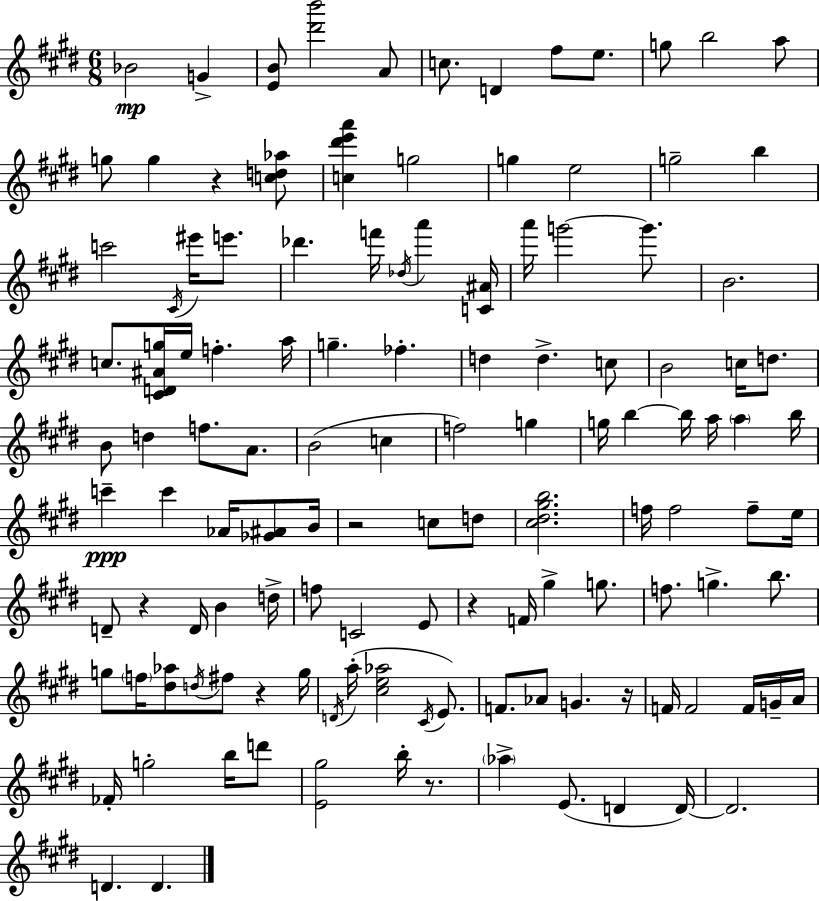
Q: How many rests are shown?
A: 7